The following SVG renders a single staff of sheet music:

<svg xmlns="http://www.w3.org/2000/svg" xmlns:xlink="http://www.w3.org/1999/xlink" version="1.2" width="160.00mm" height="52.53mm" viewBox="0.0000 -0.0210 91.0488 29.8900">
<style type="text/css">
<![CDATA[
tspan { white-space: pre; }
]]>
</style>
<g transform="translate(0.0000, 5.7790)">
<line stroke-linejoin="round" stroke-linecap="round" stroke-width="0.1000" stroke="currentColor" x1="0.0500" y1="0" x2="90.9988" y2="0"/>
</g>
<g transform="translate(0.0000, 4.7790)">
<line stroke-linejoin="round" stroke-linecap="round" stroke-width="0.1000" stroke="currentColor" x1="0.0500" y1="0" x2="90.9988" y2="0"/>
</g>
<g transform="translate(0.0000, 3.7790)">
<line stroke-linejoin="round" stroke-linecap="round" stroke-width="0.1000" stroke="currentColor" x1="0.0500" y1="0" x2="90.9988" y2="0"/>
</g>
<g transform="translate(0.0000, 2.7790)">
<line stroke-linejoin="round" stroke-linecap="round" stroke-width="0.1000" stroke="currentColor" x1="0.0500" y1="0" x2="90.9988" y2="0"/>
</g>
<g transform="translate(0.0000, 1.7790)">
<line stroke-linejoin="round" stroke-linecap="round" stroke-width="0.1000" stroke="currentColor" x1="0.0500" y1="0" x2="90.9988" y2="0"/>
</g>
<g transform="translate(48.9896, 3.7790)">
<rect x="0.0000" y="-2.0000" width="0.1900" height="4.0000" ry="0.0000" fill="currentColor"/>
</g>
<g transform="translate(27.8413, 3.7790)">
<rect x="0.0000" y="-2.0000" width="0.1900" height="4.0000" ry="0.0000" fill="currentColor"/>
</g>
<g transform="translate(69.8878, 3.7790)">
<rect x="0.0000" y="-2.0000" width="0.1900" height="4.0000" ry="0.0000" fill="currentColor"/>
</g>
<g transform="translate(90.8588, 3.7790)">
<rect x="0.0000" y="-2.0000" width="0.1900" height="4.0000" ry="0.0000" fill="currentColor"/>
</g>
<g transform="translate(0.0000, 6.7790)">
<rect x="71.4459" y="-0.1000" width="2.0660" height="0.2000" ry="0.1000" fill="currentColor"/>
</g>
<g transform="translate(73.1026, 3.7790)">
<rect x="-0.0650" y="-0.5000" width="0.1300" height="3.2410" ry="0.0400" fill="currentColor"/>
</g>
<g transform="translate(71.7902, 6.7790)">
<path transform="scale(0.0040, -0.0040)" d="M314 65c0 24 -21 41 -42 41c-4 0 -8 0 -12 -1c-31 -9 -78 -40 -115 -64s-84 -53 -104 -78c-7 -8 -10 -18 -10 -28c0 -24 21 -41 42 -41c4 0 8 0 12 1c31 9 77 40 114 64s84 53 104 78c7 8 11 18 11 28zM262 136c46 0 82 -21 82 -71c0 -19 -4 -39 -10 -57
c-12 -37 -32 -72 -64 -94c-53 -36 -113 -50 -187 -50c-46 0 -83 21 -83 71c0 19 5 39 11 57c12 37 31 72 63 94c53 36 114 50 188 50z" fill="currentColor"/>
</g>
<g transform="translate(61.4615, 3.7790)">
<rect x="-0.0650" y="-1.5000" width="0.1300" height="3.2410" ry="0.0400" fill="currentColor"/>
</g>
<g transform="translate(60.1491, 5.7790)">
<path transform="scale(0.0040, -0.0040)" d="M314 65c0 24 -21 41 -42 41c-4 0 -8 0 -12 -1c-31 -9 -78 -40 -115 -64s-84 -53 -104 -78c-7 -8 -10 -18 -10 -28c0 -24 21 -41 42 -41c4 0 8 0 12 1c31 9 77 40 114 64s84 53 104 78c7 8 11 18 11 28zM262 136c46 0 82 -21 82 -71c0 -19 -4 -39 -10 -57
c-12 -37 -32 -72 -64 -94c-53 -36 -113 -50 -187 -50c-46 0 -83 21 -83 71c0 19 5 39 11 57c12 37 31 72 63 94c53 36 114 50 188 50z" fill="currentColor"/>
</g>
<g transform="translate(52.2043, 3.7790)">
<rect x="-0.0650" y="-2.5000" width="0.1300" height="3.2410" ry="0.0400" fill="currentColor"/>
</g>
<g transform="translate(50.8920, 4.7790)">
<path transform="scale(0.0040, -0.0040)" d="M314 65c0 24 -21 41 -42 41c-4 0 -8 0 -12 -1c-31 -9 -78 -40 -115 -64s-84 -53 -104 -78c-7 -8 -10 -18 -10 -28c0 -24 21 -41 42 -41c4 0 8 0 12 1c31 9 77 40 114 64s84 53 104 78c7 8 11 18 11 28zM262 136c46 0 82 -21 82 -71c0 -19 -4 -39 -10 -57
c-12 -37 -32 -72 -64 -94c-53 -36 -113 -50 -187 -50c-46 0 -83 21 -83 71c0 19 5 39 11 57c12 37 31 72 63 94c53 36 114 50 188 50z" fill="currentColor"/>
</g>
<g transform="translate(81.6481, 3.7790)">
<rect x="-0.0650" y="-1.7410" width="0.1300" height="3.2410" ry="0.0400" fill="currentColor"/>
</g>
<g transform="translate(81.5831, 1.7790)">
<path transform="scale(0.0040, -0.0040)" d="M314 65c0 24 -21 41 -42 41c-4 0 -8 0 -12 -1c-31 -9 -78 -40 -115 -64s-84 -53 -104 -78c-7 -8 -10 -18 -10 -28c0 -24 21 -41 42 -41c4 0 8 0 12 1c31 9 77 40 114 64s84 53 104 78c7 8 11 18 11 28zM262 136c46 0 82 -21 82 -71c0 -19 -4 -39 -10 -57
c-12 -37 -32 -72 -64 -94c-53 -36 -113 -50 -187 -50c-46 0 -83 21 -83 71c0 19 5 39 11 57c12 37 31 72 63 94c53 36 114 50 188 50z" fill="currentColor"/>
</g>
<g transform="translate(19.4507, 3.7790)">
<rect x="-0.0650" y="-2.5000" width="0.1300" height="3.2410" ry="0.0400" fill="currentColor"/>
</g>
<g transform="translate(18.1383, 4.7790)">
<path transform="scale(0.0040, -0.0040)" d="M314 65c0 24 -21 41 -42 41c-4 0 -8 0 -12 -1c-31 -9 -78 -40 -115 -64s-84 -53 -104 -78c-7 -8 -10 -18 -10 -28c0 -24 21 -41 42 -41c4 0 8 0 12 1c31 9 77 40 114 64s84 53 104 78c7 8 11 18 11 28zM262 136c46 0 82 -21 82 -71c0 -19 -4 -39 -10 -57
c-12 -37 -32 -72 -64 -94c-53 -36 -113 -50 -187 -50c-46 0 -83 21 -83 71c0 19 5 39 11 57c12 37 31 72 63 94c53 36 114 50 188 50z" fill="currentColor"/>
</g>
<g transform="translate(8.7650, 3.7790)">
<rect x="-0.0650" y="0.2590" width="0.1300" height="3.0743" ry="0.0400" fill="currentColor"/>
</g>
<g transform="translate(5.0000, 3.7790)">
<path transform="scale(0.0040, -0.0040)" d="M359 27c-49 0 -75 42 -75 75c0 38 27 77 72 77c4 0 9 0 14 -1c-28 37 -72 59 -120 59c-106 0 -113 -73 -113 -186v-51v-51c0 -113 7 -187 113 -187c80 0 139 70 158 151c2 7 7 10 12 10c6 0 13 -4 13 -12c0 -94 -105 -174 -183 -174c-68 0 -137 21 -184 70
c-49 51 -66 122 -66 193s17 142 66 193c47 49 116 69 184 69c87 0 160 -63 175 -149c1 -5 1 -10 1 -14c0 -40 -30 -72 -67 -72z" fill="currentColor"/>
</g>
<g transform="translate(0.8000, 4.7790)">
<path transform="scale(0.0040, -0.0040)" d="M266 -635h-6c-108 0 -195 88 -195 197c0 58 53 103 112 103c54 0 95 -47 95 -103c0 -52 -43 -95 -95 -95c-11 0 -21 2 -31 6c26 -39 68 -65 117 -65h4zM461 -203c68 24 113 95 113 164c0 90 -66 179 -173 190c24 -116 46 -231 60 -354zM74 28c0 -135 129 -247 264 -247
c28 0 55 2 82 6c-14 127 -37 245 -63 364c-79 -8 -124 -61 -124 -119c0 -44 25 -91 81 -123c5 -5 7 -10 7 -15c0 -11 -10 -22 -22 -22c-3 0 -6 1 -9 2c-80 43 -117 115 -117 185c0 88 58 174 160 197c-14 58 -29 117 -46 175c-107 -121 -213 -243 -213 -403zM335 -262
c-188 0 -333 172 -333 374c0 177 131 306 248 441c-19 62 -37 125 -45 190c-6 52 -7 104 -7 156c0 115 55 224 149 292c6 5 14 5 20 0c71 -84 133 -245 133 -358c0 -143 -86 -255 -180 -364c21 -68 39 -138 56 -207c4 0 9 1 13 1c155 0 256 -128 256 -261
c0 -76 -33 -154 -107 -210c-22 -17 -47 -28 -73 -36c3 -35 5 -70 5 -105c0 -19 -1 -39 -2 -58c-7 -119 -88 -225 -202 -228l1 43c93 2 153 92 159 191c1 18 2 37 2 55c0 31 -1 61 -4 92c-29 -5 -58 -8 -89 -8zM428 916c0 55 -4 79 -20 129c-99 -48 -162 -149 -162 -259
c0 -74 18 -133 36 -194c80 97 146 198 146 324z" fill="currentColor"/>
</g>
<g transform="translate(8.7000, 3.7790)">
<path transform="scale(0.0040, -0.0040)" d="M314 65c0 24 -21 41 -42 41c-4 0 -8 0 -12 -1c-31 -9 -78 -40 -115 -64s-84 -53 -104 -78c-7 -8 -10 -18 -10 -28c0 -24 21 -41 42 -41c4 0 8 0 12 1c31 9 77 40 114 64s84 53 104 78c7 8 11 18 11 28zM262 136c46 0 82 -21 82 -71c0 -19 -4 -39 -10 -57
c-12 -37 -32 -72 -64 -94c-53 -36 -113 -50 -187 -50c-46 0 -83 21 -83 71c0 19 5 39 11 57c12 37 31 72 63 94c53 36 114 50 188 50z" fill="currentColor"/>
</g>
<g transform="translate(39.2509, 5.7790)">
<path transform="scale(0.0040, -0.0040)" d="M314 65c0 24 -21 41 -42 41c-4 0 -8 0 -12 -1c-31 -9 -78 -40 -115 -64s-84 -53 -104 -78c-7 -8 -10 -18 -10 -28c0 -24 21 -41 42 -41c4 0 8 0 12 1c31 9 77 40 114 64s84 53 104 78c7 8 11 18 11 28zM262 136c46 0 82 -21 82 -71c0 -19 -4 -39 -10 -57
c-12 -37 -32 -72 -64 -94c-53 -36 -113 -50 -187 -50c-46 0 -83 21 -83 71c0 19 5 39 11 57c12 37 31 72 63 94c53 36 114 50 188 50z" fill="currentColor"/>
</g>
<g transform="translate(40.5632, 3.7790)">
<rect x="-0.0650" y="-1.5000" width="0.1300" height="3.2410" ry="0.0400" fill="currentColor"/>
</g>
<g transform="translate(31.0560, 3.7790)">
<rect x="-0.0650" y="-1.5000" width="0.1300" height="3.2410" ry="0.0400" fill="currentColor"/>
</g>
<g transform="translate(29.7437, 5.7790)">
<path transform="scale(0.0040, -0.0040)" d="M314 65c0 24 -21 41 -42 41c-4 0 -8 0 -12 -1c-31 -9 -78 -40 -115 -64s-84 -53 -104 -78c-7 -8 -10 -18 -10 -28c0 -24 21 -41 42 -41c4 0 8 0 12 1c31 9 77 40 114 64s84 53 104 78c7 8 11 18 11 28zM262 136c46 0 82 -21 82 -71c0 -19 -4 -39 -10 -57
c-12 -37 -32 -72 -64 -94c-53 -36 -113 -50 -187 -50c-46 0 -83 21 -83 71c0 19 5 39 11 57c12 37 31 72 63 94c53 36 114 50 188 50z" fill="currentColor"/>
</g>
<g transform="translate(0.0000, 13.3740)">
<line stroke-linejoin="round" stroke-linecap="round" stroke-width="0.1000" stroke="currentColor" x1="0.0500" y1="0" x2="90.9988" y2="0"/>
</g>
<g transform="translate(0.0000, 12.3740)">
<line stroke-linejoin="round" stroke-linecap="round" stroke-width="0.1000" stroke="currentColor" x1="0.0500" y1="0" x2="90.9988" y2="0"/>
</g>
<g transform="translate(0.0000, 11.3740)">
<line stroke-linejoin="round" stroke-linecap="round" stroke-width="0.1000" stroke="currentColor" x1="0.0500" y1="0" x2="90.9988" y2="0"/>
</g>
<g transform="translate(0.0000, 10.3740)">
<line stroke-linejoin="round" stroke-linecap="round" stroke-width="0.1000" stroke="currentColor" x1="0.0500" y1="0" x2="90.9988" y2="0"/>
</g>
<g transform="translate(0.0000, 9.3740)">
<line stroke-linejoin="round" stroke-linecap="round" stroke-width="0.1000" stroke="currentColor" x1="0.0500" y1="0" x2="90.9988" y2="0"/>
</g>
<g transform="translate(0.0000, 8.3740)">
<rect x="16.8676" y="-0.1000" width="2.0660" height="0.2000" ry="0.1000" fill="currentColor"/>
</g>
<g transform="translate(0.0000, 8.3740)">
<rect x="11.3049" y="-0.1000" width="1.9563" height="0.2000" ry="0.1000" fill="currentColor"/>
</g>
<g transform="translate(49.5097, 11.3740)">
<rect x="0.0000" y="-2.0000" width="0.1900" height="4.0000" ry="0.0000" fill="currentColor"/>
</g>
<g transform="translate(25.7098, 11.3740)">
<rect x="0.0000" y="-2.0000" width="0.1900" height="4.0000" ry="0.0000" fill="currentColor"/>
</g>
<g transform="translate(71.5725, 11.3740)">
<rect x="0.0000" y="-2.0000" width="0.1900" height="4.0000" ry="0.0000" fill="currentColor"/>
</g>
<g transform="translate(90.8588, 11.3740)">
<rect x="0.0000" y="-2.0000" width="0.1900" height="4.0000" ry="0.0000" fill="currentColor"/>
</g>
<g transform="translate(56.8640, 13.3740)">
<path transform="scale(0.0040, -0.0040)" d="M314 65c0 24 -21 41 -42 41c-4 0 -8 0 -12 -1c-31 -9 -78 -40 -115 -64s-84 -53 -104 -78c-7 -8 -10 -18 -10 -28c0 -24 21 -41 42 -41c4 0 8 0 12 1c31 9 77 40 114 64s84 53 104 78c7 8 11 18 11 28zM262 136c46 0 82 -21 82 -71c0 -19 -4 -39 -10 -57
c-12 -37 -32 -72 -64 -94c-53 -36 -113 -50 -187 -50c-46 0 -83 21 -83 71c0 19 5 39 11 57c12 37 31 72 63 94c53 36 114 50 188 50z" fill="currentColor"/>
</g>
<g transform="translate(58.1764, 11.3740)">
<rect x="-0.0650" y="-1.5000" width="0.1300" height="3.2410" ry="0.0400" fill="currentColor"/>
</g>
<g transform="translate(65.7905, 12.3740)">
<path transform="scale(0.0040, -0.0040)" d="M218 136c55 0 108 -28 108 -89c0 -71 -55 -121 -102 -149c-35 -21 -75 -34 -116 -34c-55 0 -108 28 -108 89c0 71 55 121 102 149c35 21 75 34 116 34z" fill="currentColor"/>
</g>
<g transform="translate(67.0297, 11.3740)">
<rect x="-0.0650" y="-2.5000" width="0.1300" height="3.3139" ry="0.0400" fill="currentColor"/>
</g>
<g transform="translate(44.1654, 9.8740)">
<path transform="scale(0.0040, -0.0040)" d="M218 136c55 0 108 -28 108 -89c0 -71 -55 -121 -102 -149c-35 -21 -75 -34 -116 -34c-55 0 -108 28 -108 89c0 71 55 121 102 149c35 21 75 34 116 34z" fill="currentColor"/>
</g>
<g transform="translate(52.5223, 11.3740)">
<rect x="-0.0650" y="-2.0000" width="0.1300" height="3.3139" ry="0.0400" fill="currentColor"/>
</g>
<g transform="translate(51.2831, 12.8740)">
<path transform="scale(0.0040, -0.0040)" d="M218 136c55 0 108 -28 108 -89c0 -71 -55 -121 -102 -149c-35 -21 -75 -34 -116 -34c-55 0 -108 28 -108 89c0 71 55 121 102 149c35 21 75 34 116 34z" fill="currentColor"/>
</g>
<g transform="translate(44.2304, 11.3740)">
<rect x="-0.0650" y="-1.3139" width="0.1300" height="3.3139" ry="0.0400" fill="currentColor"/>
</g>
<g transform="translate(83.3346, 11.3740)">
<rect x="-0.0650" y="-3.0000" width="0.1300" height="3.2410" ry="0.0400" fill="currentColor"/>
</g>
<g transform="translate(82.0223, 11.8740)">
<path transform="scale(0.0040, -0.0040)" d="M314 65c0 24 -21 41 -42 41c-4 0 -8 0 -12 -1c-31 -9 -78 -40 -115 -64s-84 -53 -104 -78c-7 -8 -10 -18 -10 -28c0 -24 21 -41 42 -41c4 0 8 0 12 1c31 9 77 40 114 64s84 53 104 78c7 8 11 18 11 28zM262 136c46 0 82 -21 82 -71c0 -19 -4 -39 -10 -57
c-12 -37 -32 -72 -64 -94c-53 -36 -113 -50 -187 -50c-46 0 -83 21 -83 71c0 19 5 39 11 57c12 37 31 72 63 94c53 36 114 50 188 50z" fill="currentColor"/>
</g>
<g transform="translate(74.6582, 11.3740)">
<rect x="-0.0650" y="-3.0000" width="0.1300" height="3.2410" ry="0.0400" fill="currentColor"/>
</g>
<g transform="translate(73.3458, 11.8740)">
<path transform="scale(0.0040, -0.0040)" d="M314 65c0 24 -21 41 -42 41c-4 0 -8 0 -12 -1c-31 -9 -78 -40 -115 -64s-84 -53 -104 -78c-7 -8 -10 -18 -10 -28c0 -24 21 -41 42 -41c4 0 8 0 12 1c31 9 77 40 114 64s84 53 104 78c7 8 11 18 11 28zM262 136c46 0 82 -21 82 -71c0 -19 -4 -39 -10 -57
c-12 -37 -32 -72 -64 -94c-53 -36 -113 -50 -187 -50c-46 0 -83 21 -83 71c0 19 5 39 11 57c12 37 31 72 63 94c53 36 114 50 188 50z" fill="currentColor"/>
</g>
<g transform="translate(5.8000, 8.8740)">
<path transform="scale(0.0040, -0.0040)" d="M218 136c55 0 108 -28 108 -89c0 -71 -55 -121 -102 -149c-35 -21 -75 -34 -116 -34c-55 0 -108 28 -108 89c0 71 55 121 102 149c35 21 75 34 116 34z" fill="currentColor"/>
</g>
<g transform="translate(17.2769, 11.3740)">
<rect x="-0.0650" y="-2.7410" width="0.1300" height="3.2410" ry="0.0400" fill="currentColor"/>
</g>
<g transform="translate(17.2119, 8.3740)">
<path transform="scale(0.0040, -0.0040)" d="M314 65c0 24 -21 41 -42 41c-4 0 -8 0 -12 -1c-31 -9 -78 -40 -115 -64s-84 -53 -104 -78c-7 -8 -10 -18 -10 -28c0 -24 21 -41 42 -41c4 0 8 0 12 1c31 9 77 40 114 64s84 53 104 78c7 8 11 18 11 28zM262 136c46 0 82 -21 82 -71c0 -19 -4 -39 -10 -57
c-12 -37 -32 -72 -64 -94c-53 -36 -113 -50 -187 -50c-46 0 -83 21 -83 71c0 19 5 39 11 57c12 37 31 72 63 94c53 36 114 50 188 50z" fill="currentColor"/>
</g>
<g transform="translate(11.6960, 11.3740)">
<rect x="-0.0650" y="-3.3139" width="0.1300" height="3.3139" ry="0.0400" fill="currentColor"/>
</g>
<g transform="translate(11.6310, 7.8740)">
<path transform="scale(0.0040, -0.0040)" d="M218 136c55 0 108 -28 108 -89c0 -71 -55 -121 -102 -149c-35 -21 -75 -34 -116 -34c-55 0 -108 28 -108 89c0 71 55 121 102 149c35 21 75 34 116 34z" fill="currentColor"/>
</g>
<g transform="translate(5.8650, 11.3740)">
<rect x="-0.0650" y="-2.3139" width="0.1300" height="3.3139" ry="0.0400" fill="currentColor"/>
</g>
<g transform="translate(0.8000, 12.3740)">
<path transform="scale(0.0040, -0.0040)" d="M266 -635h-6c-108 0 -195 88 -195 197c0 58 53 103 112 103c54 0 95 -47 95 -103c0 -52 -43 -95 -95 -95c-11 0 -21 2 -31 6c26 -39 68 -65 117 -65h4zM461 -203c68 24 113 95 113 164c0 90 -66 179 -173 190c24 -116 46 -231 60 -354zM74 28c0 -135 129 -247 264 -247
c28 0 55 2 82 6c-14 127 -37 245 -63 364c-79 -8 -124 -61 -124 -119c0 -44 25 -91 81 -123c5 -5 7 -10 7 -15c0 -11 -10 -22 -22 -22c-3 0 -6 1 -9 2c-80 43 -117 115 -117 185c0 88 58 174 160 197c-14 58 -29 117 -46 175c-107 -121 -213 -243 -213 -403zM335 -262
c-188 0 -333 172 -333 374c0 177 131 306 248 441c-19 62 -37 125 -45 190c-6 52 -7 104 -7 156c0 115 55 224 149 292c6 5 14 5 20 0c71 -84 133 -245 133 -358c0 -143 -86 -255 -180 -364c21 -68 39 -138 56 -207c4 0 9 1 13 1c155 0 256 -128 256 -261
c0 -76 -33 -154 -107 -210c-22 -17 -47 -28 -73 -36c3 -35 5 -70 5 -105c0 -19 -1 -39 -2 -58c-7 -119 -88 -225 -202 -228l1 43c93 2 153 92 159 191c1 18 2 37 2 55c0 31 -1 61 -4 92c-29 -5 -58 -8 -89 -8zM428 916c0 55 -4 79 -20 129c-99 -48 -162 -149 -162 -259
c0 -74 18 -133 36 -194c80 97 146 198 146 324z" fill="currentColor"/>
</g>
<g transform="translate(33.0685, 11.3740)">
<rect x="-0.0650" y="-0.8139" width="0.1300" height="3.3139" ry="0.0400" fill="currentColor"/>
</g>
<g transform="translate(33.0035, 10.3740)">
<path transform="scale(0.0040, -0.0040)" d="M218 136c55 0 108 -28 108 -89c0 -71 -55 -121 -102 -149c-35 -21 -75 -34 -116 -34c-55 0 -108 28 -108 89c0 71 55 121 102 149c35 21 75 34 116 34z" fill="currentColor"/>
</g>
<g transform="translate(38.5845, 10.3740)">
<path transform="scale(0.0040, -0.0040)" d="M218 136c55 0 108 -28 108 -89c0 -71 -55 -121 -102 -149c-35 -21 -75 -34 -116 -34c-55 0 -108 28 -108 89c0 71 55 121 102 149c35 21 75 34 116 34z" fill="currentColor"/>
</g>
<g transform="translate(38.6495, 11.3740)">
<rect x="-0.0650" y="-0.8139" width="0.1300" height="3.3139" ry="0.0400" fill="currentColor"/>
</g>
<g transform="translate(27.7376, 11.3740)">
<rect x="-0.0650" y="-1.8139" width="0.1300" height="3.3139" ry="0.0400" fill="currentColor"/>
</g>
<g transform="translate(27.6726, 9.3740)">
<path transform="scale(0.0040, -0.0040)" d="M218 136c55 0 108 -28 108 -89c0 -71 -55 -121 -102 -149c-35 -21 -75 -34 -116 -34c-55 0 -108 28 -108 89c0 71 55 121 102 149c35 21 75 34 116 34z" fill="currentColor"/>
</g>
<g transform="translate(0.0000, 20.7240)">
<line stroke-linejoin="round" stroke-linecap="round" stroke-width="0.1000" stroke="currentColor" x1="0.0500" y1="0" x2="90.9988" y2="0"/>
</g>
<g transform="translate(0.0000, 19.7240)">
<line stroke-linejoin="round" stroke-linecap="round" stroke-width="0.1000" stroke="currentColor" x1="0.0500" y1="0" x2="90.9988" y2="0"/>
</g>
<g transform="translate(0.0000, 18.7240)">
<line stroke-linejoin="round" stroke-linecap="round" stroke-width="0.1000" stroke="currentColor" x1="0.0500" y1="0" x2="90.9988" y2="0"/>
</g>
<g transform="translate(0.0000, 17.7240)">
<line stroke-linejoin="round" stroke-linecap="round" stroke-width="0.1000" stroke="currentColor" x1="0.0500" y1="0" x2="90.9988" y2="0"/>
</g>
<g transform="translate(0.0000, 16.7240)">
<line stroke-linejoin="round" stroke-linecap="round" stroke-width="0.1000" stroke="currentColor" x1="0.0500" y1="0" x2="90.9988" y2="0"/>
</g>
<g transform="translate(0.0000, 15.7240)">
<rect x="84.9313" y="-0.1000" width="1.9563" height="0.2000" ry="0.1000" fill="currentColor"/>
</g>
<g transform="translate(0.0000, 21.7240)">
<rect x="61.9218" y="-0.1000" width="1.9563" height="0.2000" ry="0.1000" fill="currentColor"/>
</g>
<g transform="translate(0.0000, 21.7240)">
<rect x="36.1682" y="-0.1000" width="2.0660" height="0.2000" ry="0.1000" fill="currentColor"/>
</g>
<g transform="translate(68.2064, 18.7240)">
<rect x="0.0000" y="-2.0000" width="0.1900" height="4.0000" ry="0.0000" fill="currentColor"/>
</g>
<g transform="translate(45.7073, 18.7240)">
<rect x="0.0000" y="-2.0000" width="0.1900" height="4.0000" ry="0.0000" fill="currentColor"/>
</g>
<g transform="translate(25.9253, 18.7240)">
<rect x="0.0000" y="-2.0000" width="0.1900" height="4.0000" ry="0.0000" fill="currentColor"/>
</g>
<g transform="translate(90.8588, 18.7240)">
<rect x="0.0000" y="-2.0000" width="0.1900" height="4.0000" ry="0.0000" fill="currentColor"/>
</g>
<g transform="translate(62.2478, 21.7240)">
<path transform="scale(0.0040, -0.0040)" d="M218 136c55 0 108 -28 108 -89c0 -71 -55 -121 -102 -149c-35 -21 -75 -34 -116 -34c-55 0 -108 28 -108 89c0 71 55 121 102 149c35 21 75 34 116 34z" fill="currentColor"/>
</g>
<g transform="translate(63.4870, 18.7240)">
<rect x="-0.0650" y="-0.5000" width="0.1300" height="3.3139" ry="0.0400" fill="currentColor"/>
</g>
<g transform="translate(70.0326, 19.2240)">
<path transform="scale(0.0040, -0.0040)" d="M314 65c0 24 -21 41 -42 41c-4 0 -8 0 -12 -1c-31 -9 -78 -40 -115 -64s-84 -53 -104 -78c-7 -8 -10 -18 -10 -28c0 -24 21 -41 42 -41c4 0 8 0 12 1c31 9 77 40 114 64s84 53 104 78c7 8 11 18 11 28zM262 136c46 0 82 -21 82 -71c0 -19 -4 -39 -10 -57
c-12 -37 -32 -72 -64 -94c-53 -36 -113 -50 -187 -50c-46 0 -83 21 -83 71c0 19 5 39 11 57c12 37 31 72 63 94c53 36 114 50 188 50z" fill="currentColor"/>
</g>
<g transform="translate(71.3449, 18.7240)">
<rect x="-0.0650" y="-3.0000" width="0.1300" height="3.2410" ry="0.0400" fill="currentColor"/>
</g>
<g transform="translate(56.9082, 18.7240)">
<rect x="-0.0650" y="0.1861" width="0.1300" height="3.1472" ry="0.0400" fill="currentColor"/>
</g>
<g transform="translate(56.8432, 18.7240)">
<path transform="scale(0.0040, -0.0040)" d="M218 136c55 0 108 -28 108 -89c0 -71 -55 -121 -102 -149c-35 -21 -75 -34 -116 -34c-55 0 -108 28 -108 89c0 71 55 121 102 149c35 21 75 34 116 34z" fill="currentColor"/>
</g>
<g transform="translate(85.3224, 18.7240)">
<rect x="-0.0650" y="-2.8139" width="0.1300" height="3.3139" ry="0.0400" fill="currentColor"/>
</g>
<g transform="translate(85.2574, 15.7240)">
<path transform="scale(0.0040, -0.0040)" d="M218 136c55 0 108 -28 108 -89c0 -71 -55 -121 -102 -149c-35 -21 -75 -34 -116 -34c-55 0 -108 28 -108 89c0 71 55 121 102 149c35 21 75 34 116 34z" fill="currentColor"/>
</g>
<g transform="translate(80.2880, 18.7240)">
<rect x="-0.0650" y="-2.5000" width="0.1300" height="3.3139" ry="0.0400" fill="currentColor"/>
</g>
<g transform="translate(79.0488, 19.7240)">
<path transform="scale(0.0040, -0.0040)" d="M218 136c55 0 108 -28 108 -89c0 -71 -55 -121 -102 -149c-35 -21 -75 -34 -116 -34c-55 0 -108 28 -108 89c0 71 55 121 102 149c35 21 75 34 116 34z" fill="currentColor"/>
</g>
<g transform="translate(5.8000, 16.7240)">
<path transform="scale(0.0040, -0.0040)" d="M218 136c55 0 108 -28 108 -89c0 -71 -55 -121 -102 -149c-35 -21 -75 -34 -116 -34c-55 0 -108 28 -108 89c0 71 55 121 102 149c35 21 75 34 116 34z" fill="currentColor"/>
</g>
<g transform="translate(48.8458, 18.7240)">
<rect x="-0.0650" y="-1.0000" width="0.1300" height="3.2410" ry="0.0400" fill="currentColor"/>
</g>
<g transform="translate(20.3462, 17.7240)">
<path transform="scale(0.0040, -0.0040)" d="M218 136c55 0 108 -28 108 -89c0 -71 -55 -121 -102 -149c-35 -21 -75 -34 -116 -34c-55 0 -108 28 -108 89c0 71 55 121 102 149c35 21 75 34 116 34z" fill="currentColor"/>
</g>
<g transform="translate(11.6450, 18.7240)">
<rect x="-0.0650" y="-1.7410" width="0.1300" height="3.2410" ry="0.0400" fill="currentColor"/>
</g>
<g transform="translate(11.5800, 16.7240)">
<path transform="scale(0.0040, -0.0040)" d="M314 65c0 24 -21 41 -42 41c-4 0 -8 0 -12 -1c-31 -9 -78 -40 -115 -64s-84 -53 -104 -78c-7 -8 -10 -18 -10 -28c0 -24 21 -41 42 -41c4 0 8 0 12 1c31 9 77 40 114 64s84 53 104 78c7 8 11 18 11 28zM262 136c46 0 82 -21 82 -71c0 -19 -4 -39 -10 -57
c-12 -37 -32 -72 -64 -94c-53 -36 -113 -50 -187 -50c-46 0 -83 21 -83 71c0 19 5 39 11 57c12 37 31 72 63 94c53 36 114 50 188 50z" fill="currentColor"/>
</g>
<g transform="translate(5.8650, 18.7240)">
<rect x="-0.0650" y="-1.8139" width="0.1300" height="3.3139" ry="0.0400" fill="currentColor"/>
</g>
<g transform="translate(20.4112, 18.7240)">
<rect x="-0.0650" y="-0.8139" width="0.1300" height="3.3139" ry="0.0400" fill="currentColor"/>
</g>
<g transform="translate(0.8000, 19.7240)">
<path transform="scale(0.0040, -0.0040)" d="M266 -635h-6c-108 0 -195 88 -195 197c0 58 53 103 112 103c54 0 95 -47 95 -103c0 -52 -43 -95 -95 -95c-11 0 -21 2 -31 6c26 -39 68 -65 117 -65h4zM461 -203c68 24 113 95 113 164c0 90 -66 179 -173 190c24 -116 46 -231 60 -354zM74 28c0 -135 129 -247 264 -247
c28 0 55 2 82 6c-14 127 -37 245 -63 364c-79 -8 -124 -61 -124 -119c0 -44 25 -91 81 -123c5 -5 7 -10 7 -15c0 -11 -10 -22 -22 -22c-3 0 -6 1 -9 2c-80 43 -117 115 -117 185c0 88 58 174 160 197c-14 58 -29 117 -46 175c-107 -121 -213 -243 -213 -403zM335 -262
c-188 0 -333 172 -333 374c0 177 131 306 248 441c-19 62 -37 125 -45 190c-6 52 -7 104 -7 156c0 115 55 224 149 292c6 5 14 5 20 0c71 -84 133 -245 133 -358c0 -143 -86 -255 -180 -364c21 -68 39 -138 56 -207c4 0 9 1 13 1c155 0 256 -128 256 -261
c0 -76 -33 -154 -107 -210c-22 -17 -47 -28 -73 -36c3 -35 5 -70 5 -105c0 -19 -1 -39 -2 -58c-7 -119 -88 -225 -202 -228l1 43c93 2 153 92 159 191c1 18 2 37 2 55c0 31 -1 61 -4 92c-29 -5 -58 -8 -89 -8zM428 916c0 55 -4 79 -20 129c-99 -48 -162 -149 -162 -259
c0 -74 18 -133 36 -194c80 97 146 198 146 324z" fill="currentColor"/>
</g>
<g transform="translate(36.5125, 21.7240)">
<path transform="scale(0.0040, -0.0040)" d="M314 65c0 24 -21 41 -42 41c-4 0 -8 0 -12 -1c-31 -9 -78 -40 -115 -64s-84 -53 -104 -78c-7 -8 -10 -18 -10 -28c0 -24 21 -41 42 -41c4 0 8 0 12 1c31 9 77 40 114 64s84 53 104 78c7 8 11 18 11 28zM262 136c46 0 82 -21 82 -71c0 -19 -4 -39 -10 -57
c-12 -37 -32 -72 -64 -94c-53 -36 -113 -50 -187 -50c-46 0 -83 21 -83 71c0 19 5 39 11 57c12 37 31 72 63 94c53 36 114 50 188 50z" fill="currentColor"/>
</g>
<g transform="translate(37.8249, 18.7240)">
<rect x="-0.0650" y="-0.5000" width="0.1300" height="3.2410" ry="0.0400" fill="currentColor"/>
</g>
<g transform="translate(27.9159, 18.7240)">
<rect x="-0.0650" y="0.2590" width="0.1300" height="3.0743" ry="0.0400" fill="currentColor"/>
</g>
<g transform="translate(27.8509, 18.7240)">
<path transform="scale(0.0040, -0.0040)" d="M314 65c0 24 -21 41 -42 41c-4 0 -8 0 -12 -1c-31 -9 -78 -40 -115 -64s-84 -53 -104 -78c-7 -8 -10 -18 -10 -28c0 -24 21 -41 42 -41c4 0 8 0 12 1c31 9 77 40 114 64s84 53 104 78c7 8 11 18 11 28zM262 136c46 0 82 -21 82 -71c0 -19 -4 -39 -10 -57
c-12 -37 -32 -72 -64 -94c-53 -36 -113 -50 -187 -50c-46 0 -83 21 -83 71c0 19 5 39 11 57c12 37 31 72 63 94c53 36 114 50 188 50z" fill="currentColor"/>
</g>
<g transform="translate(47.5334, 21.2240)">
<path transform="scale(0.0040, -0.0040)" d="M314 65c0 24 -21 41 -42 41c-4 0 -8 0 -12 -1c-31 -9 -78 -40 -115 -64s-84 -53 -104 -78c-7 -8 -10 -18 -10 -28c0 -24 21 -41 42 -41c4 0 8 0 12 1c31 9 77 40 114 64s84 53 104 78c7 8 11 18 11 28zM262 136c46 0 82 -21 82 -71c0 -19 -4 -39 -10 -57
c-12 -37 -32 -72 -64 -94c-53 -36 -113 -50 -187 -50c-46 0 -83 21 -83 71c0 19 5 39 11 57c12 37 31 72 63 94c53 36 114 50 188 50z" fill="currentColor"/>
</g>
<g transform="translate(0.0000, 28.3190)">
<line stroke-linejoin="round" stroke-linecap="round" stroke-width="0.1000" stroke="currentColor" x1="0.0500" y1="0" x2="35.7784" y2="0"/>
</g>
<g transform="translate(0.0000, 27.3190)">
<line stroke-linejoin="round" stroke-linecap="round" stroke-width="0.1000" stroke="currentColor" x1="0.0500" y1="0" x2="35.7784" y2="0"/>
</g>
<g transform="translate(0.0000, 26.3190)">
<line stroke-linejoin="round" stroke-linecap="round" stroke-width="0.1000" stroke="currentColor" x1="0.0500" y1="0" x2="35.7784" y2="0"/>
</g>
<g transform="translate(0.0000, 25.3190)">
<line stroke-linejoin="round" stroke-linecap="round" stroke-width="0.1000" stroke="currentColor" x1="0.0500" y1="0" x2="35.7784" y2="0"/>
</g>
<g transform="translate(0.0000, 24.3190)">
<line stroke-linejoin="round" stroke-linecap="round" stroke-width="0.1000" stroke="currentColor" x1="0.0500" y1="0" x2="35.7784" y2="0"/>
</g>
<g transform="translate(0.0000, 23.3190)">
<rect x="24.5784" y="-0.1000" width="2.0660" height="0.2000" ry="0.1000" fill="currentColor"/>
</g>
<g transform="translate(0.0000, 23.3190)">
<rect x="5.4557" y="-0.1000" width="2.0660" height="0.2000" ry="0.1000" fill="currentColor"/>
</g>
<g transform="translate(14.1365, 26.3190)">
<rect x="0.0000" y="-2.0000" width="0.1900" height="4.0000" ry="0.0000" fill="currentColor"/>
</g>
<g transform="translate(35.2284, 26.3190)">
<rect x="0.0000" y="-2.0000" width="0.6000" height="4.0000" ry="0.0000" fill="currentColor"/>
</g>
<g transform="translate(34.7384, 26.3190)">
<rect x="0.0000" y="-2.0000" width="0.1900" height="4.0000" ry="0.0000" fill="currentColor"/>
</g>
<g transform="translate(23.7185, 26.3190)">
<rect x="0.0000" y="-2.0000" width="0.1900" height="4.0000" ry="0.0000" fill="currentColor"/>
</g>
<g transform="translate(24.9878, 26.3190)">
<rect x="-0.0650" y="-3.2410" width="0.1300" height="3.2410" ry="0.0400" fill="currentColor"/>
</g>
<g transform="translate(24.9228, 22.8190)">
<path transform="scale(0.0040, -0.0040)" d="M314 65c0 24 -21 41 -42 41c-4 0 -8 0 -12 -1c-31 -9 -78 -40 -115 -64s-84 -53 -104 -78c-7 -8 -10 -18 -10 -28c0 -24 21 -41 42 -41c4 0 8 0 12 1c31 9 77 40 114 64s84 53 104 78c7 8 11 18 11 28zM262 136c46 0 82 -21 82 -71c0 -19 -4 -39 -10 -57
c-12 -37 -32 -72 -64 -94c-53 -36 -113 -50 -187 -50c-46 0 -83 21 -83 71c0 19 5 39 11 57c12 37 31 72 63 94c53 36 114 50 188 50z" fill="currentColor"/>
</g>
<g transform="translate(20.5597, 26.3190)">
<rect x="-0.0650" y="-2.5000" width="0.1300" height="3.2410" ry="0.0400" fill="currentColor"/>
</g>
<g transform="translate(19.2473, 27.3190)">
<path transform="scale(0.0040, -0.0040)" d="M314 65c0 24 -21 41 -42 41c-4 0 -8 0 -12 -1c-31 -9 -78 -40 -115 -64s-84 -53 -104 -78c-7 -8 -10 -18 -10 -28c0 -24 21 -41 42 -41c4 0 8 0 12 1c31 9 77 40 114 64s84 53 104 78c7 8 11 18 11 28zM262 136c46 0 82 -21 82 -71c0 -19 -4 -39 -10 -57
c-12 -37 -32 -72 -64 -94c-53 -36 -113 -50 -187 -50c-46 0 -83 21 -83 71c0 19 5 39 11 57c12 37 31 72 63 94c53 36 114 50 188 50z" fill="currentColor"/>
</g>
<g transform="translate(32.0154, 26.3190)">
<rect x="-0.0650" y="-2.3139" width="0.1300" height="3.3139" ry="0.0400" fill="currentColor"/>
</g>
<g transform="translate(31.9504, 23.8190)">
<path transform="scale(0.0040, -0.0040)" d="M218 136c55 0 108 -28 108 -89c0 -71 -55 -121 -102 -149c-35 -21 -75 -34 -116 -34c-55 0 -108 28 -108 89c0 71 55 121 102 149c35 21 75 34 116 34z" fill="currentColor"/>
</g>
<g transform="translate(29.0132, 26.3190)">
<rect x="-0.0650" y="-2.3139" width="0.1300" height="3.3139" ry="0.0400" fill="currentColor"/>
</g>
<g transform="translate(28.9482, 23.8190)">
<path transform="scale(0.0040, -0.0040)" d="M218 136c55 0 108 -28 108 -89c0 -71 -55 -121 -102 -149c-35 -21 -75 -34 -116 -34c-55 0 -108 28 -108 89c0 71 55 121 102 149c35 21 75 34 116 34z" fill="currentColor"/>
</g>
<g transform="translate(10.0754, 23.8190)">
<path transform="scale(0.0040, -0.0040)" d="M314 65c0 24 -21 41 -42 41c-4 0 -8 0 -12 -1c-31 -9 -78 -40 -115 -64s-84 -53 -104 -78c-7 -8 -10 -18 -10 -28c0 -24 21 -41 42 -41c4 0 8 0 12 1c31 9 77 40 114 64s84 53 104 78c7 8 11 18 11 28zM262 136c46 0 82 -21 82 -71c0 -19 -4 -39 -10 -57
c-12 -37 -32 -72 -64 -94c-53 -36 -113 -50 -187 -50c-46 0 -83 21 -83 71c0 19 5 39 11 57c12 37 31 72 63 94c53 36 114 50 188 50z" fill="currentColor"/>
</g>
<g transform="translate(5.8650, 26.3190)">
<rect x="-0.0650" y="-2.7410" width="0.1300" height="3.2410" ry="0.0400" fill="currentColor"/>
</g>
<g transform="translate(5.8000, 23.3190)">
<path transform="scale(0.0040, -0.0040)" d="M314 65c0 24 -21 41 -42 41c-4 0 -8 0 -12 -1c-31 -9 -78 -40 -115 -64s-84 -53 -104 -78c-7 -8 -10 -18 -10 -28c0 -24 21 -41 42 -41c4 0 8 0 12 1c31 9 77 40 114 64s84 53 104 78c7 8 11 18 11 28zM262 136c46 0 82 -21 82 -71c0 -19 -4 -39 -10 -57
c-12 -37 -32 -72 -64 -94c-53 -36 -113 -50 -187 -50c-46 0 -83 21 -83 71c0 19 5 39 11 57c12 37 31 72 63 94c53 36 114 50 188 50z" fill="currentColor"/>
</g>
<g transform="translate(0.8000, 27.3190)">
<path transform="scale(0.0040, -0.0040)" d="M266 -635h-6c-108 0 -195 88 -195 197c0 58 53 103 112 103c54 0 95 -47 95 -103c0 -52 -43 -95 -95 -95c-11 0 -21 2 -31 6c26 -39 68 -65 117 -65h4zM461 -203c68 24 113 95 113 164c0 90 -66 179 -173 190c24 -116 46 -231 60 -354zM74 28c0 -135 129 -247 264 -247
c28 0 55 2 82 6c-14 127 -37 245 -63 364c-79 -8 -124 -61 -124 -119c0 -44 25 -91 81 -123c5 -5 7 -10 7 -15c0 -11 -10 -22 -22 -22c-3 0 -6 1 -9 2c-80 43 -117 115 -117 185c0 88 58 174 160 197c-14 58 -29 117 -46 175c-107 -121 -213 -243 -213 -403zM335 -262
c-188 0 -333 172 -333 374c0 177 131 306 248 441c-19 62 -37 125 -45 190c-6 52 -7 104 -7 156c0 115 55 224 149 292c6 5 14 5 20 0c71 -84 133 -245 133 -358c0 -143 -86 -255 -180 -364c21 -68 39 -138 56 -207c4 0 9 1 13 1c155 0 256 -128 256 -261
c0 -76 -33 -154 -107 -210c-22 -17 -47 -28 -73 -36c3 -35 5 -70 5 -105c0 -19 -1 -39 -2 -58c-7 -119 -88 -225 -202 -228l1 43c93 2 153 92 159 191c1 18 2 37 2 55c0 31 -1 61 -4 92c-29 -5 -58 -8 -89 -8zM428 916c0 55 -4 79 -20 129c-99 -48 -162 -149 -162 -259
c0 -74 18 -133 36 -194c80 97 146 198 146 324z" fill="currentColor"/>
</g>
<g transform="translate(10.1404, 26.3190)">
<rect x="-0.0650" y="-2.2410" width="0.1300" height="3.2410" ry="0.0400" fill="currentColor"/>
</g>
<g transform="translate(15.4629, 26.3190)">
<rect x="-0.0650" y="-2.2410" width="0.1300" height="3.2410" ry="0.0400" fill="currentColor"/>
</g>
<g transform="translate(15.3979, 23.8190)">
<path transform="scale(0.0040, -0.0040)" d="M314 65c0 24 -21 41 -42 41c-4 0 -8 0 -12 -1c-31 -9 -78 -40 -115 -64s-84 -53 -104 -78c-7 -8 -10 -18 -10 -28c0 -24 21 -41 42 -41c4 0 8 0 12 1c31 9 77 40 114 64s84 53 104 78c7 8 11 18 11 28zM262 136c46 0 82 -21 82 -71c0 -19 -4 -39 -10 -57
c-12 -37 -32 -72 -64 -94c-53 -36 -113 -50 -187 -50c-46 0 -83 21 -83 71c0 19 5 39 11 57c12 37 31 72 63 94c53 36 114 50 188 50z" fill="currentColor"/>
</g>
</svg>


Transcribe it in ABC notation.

X:1
T:
M:C
L:1/8
K:C
B4 G4 | E4 E4 | G4 E4 | C4 f4 |
g2 b2 a4 | f2 d2 d2 e2 | F2 E4 G2 | A4 A4 |
f2 f4 d2 | B4 C4 | D4 B2 C2 | A4 G2 a2 |
a4 g4 | g4 G4 | b4 g2 g2 |]